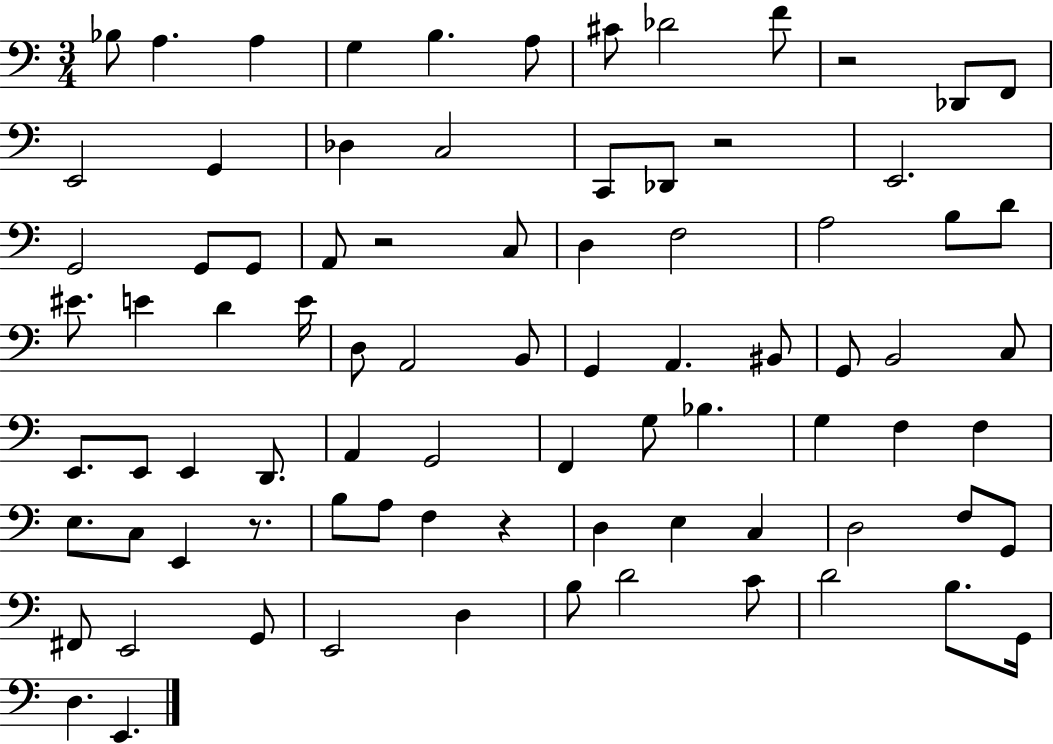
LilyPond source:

{
  \clef bass
  \numericTimeSignature
  \time 3/4
  \key c \major
  bes8 a4. a4 | g4 b4. a8 | cis'8 des'2 f'8 | r2 des,8 f,8 | \break e,2 g,4 | des4 c2 | c,8 des,8 r2 | e,2. | \break g,2 g,8 g,8 | a,8 r2 c8 | d4 f2 | a2 b8 d'8 | \break eis'8. e'4 d'4 e'16 | d8 a,2 b,8 | g,4 a,4. bis,8 | g,8 b,2 c8 | \break e,8. e,8 e,4 d,8. | a,4 g,2 | f,4 g8 bes4. | g4 f4 f4 | \break e8. c8 e,4 r8. | b8 a8 f4 r4 | d4 e4 c4 | d2 f8 g,8 | \break fis,8 e,2 g,8 | e,2 d4 | b8 d'2 c'8 | d'2 b8. g,16 | \break d4. e,4. | \bar "|."
}